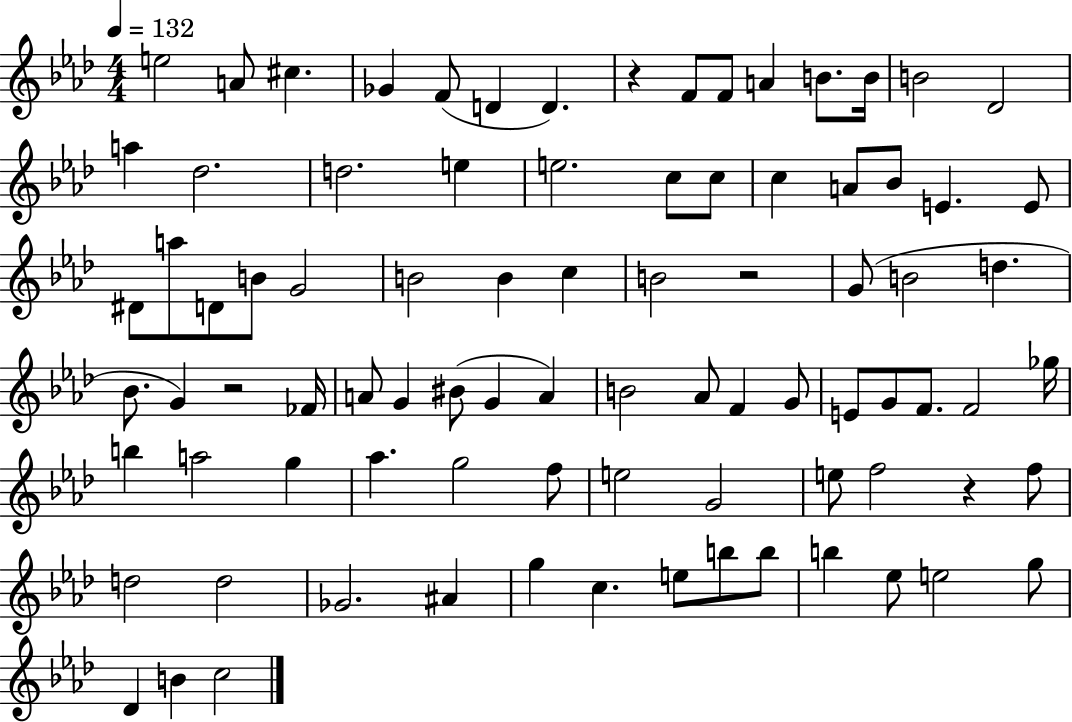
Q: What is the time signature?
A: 4/4